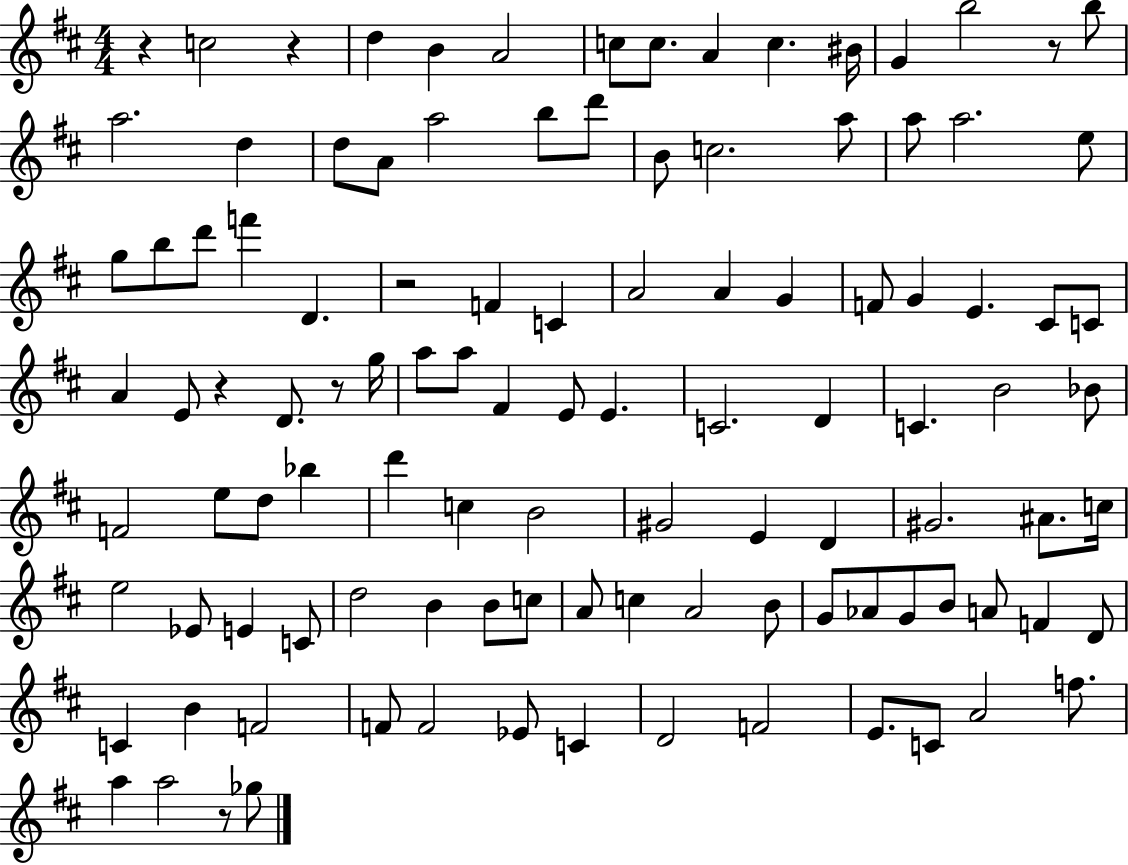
{
  \clef treble
  \numericTimeSignature
  \time 4/4
  \key d \major
  r4 c''2 r4 | d''4 b'4 a'2 | c''8 c''8. a'4 c''4. bis'16 | g'4 b''2 r8 b''8 | \break a''2. d''4 | d''8 a'8 a''2 b''8 d'''8 | b'8 c''2. a''8 | a''8 a''2. e''8 | \break g''8 b''8 d'''8 f'''4 d'4. | r2 f'4 c'4 | a'2 a'4 g'4 | f'8 g'4 e'4. cis'8 c'8 | \break a'4 e'8 r4 d'8. r8 g''16 | a''8 a''8 fis'4 e'8 e'4. | c'2. d'4 | c'4. b'2 bes'8 | \break f'2 e''8 d''8 bes''4 | d'''4 c''4 b'2 | gis'2 e'4 d'4 | gis'2. ais'8. c''16 | \break e''2 ees'8 e'4 c'8 | d''2 b'4 b'8 c''8 | a'8 c''4 a'2 b'8 | g'8 aes'8 g'8 b'8 a'8 f'4 d'8 | \break c'4 b'4 f'2 | f'8 f'2 ees'8 c'4 | d'2 f'2 | e'8. c'8 a'2 f''8. | \break a''4 a''2 r8 ges''8 | \bar "|."
}